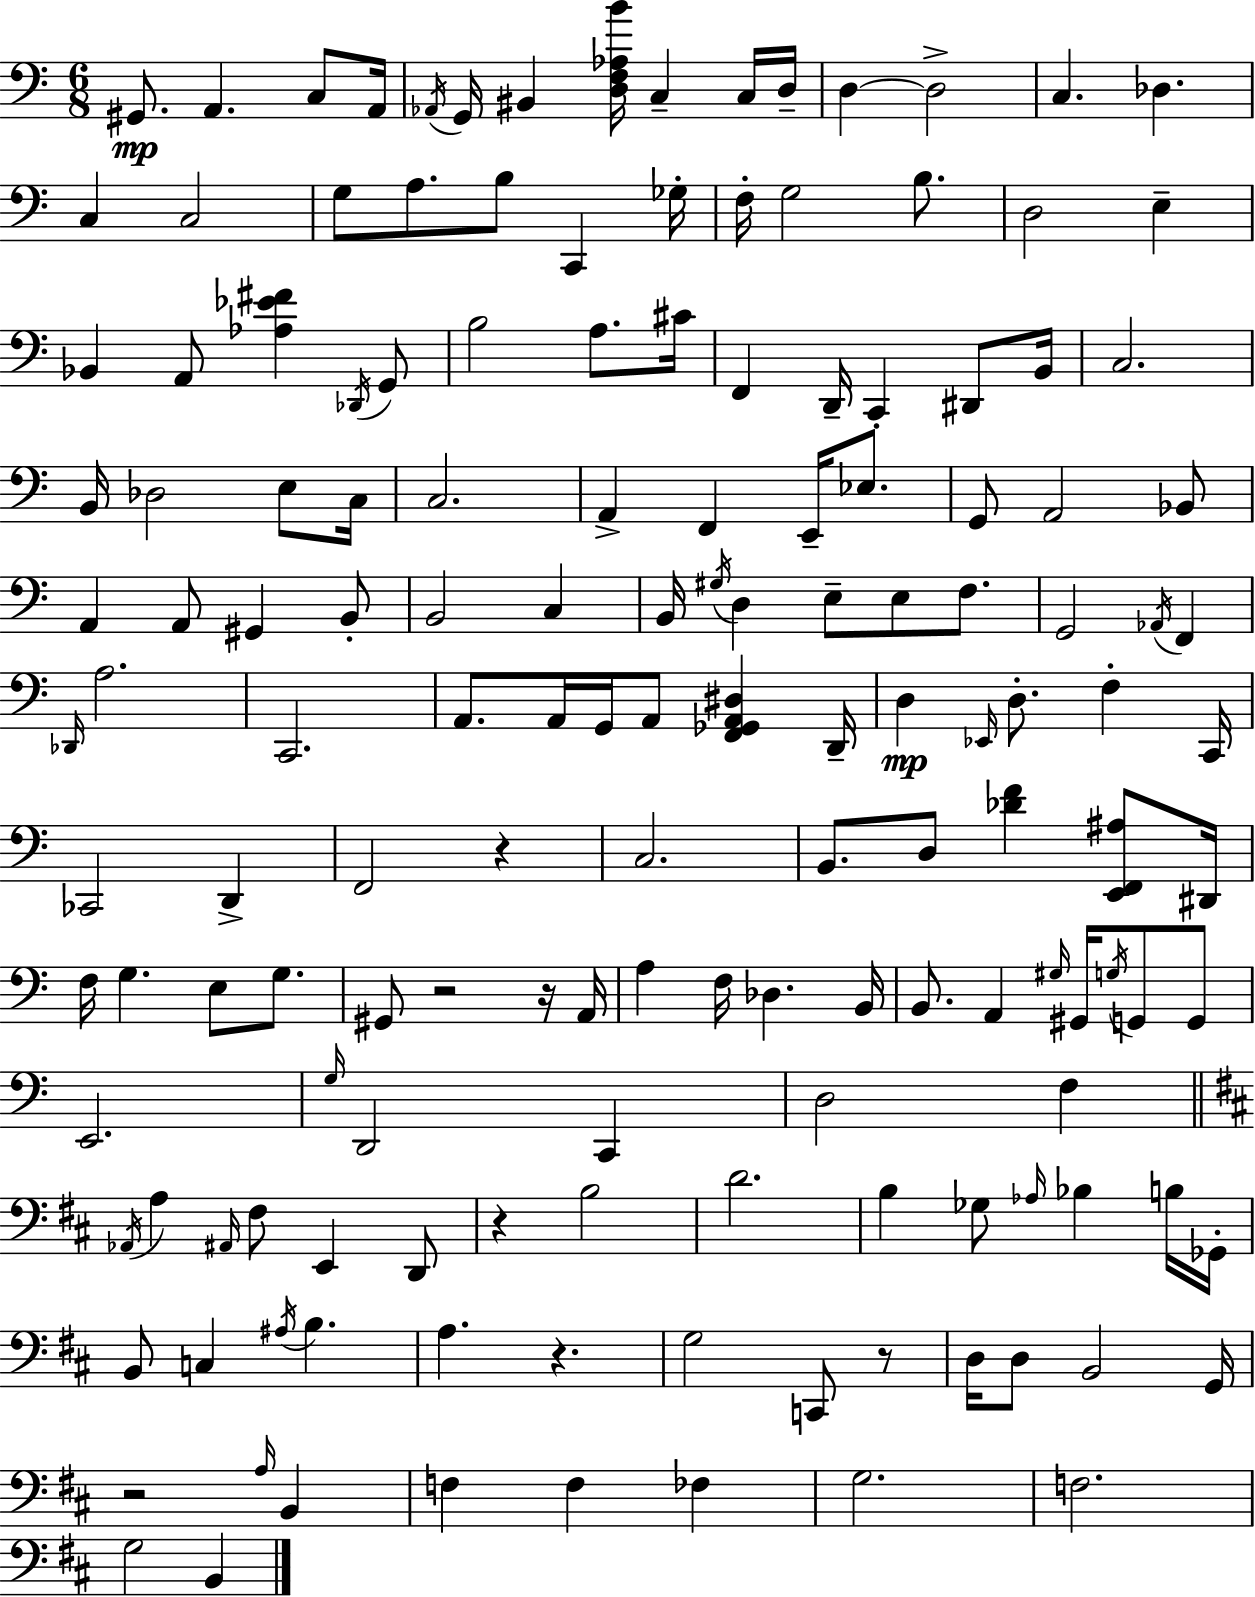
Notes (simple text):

G#2/e. A2/q. C3/e A2/s {Ab2/s} G2/s B#2/q [D3,F3,Ab3,B4]/s C3/q C3/s D3/s D3/q D3/h C3/q. Db3/q. C3/q C3/h G3/e A3/e. B3/e C2/q Gb3/s F3/s G3/h B3/e. D3/h E3/q Bb2/q A2/e [Ab3,Eb4,F#4]/q {Db2/s} G2/e B3/h A3/e. C#4/s F2/q D2/s C2/q D#2/e B2/s C3/h. B2/s Db3/h E3/e C3/s C3/h. A2/q F2/q E2/s Eb3/e. G2/e A2/h Bb2/e A2/q A2/e G#2/q B2/e B2/h C3/q B2/s {G#3/s} D3/q E3/e E3/e F3/e. G2/h {Ab2/s} F2/q {Db2/s} A3/h. C2/h. A2/e. A2/s G2/s A2/e [F2,Gb2,A2,D#3]/q D2/s D3/q {Eb2/s} D3/e. F3/q C2/s Cb2/h D2/q F2/h R/q C3/h. B2/e. D3/e [Db4,F4]/q [E2,F2,A#3]/e D#2/s F3/s G3/q. E3/e G3/e. G#2/e R/h R/s A2/s A3/q F3/s Db3/q. B2/s B2/e. A2/q {G#3/s} G#2/s {G3/s} G2/e G2/e E2/h. {G3/s} D2/h C2/q D3/h F3/q {Ab2/s} A3/q {A#2/s} F#3/e E2/q D2/e R/q B3/h D4/h. B3/q Gb3/e {Ab3/s} Bb3/q B3/s Gb2/s B2/e C3/q {A#3/s} B3/q. A3/q. R/q. G3/h C2/e R/e D3/s D3/e B2/h G2/s R/h {A3/s} B2/q F3/q F3/q Fb3/q G3/h. F3/h. G3/h B2/q